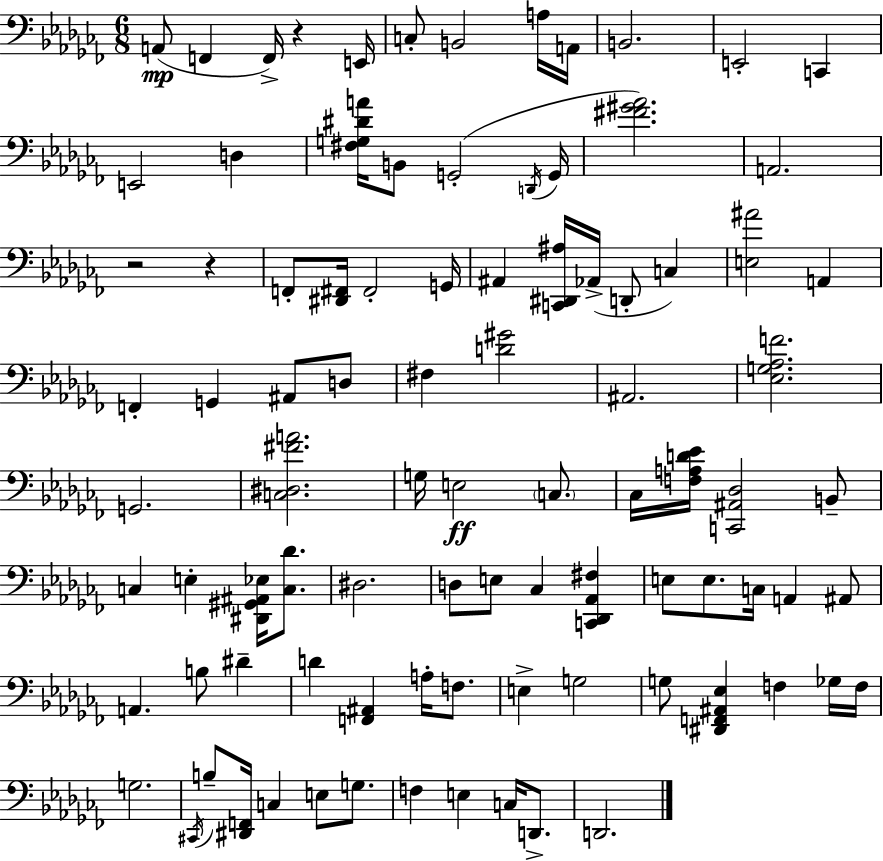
X:1
T:
M:6/8
L:1/8
K:Abm clef=bass
(!mp!=A,, =F,,2 !accent!=F,,/2) z2 =E,,/2 | .=C, =B,,4 =A,/2 =A,,/2 | =B,,6 | .=E,,4 =C,,2 |
=E,,4 =D,2 | [^F,=G,^D=A]/2 =B,, (.=G,,4 {/=D,,/2} =G,,/2 | [^F^GA]6) | =A,,6 |
z4 z2 | .=F,, [^D,,^F,,]/2 .^F,,4 =G,,/2 | ^A,,2 [=C,,^D,,^A,]/2 (!accent!_A,,/2 .=D,, =C,2) | [=E,^A]4 =A,,2 |
.=F,,2 =G,,2 ^A,, =D, | ^F,2 [=D^G]4 | ^A,,6 | [E,=G,A,=F]6 |
=G,,6 | [=C,^D,^F=A]6 | =G,/2 !ff!=E,4 =C,3/2 | C,/2 [=F,=A,=DE]/2 [=C,,^A,,_D,]4 !tenuto!=B,, |
=C,2 .=E,2 [^D,,^G,,^A,,_E,]/2 [=C,_D]3/2 | ^D,6 | =D, =E, C,2 [=C,,_D,,A,,^F,]2 | =E, =E,3/2 =C,/2 =A,,2 ^A,, |
=A,,3 =B, !tenuto!^D2 | =D2 [=F,,^A,,]2 .=A,/2 =F,3/2 | !accent!=E,2 =G,4 | =G, [^D,,=F,,^A,,E,]2 =F,2 _G,/2 =F,/2 |
=G,6 | {/^C,,/2} !tenuto!=B, [^D,,=F,,]/2 =C,2 =E, =G,3/2 | =F,2 =E,2 =C,/2 !accent!=D,,3/2 | =D,,6 |]